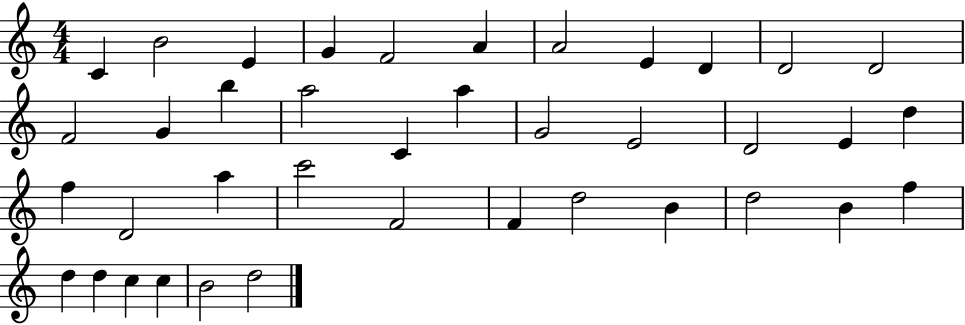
X:1
T:
M:4/4
L:1/8
K:C
C2 B4 E2 | G2 F4 A2 | A4 E2 D2 | D4 D4 |
F4 G2 b2 | a4 C2 a2 | G4 E4 | D4 E2 d2 |
f2 D4 a2 | c'4 F4 | F2 d4 B2 | d4 B2 f2 |
d2 d2 c2 c2 | B4 d4 |]